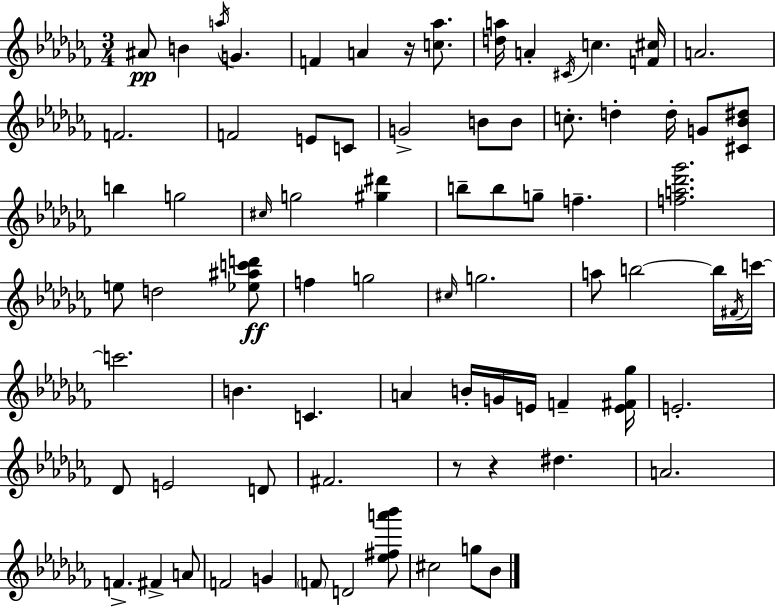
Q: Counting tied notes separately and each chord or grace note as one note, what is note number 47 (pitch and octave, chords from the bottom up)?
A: C6